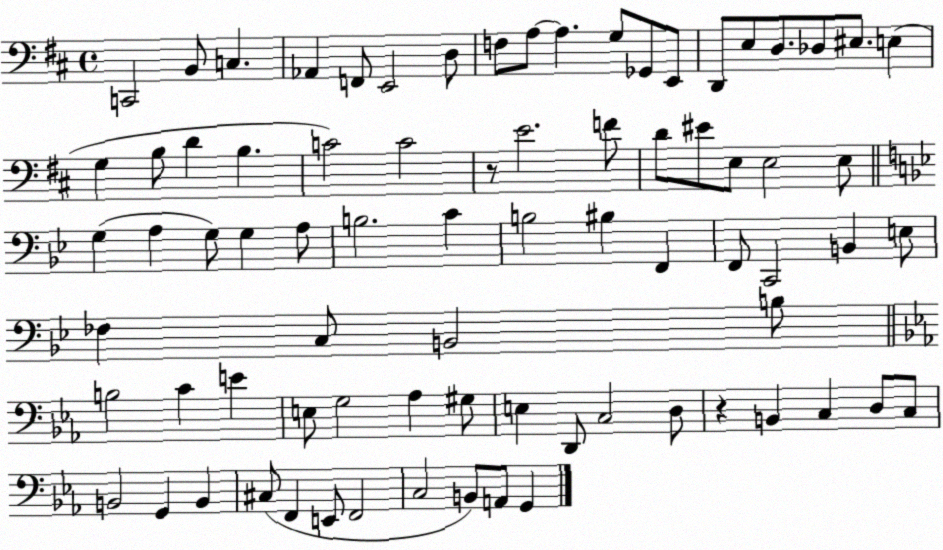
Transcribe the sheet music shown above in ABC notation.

X:1
T:
M:C
L:1/8
K:D clef=bass
=C,,4 B,, =C,3 | _A,,2 =F,, E,,4 D, | =F, A,- A,3 G, _G,, E,, | D,, E, D,3/2 _D, ^E,3/2 (=E,2 |
G,2 B, D2 B,3 | =C4) =C4 | z E6 =F | D ^E =E, =E,4 =E, ||
K:Gm clef=bass
(G,2 A,2 G,) G,2 A, | =B,6 C2 | =B,4 ^B,2 F,,2 | F,, C,,4 =B,,2 =E, |
_F,2 C, =B,,4 =B, ||
K:Eb clef=bass
=B,4 C2 =E2 | =E, G,4 A,2 ^G, | =E,2 D,, C,4 D, | z2 =B,,2 C,2 D, C, |
=B,,4 G,,2 =B,,2 | (^C, F,,2 =E,, F,,4 | C,4 =B,,) =A,, G,,2 |]